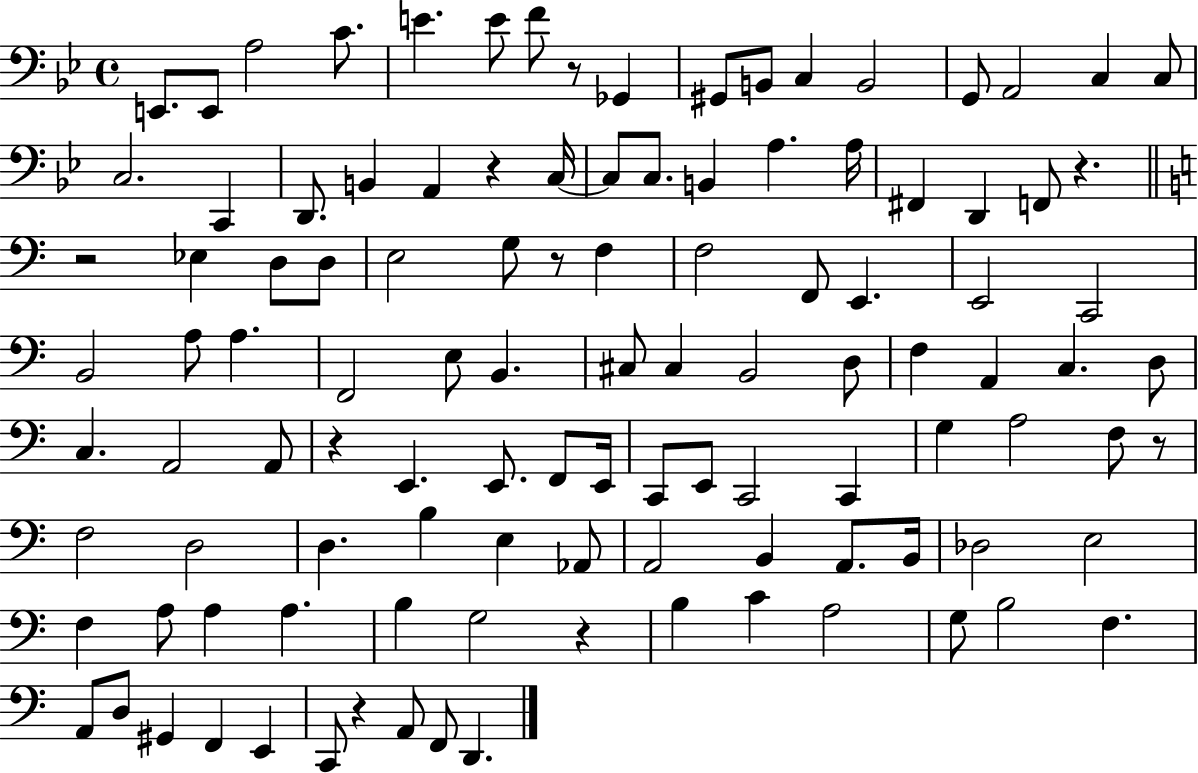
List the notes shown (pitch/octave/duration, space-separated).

E2/e. E2/e A3/h C4/e. E4/q. E4/e F4/e R/e Gb2/q G#2/e B2/e C3/q B2/h G2/e A2/h C3/q C3/e C3/h. C2/q D2/e. B2/q A2/q R/q C3/s C3/e C3/e. B2/q A3/q. A3/s F#2/q D2/q F2/e R/q. R/h Eb3/q D3/e D3/e E3/h G3/e R/e F3/q F3/h F2/e E2/q. E2/h C2/h B2/h A3/e A3/q. F2/h E3/e B2/q. C#3/e C#3/q B2/h D3/e F3/q A2/q C3/q. D3/e C3/q. A2/h A2/e R/q E2/q. E2/e. F2/e E2/s C2/e E2/e C2/h C2/q G3/q A3/h F3/e R/e F3/h D3/h D3/q. B3/q E3/q Ab2/e A2/h B2/q A2/e. B2/s Db3/h E3/h F3/q A3/e A3/q A3/q. B3/q G3/h R/q B3/q C4/q A3/h G3/e B3/h F3/q. A2/e D3/e G#2/q F2/q E2/q C2/e R/q A2/e F2/e D2/q.